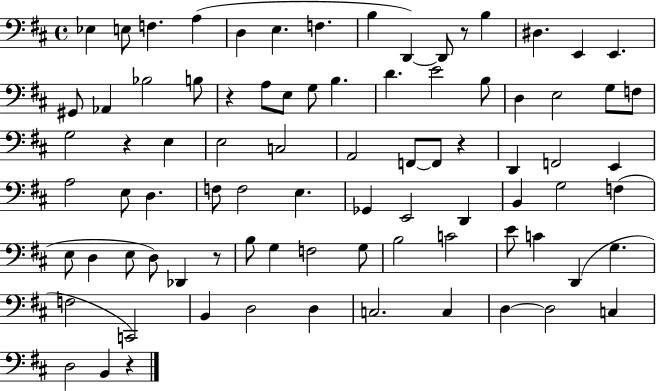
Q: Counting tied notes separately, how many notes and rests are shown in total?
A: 84